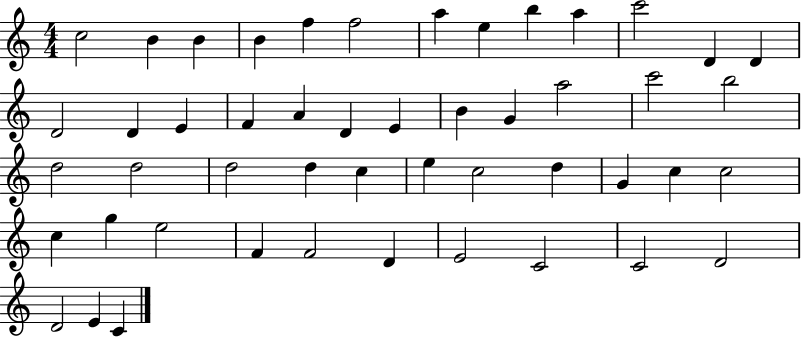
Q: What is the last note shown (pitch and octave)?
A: C4